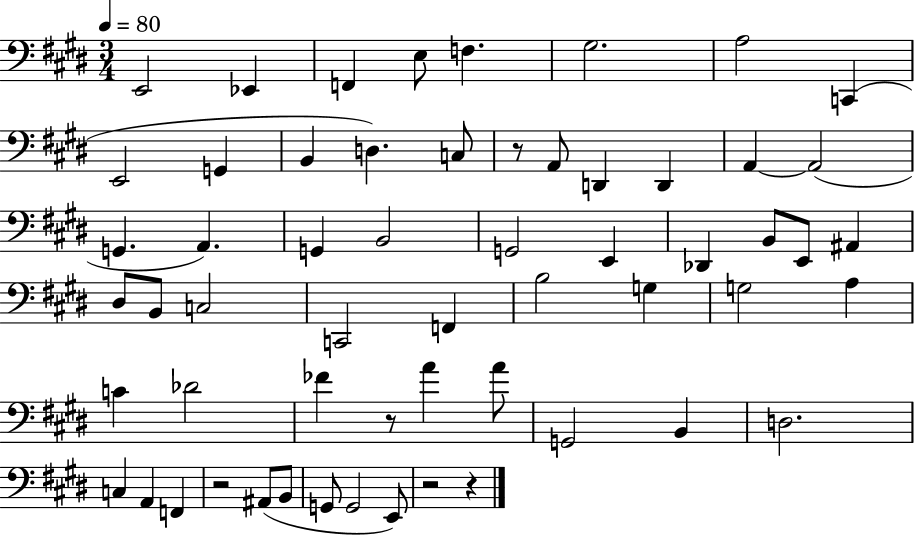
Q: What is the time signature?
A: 3/4